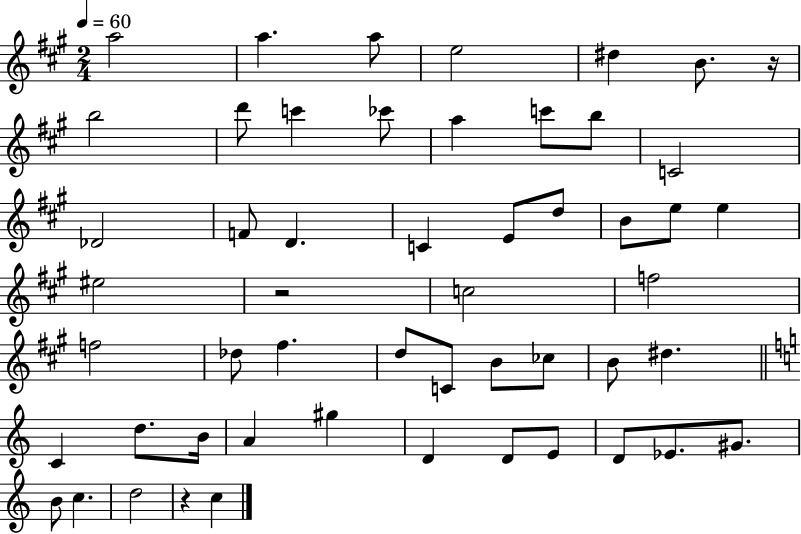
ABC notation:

X:1
T:
M:2/4
L:1/8
Q:1/4=60
K:A
a4 | a3 a | e4 | ^d2 B3/2 z/2 |
b4 | d' =c'2 _c' | a2 =c' b | =C4 |
_D4 | =F D3 | =C2 E d | B e e2 |
^e4 | z4 | =c4 | =f4 |
=f4 | _d f3 | d =C B _c | B ^d3 ||
K:C
C2 d3/2 B/2 | A2 ^g2 | D2 D E | D _E3/2 ^G3/2 |
B c3 | d4 | z2 c2 |]